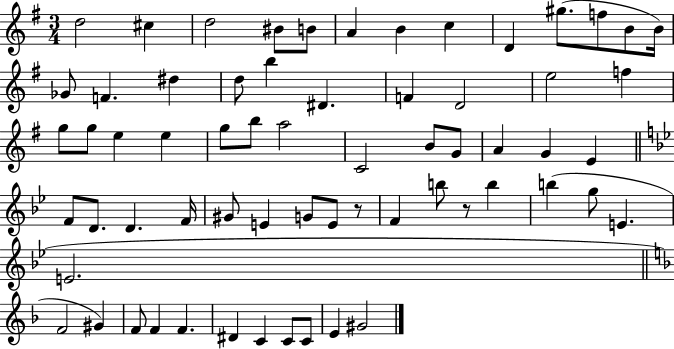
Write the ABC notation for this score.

X:1
T:
M:3/4
L:1/8
K:G
d4 ^c2 | d4 ^B =B | A2 B2 c2 | D2 (^g3/2 =f B B/2) |
_G =F3 ^d2 | d b2 ^D3 | =F2 D4 | e4 =f2 |
g g e2 e2 | g b a4 | C4 B G | A2 G2 E2 ||
K:Bb
F D3/2 D3 F/2 | ^G =E2 =G =E z | F2 =b z =b2 | (=b2 g =E3 |
=E6 ||
K:F
F4 ^G2) | F F2 F3 | ^D2 C2 C C | E2 ^G4 |]